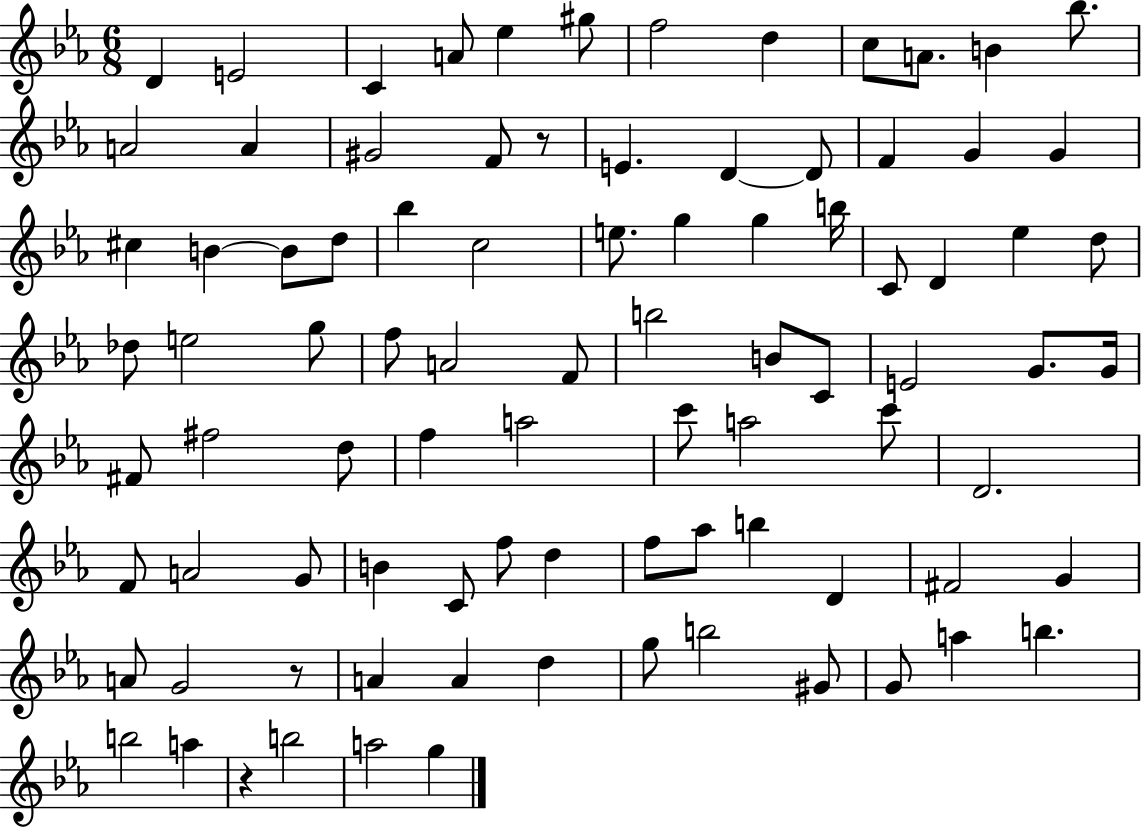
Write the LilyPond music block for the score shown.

{
  \clef treble
  \numericTimeSignature
  \time 6/8
  \key ees \major
  d'4 e'2 | c'4 a'8 ees''4 gis''8 | f''2 d''4 | c''8 a'8. b'4 bes''8. | \break a'2 a'4 | gis'2 f'8 r8 | e'4. d'4~ d'8 | f'4 g'4 g'4 | \break cis''4 b'4~ b'8 d''8 | bes''4 c''2 | e''8. g''4 g''4 b''16 | c'8 d'4 ees''4 d''8 | \break des''8 e''2 g''8 | f''8 a'2 f'8 | b''2 b'8 c'8 | e'2 g'8. g'16 | \break fis'8 fis''2 d''8 | f''4 a''2 | c'''8 a''2 c'''8 | d'2. | \break f'8 a'2 g'8 | b'4 c'8 f''8 d''4 | f''8 aes''8 b''4 d'4 | fis'2 g'4 | \break a'8 g'2 r8 | a'4 a'4 d''4 | g''8 b''2 gis'8 | g'8 a''4 b''4. | \break b''2 a''4 | r4 b''2 | a''2 g''4 | \bar "|."
}